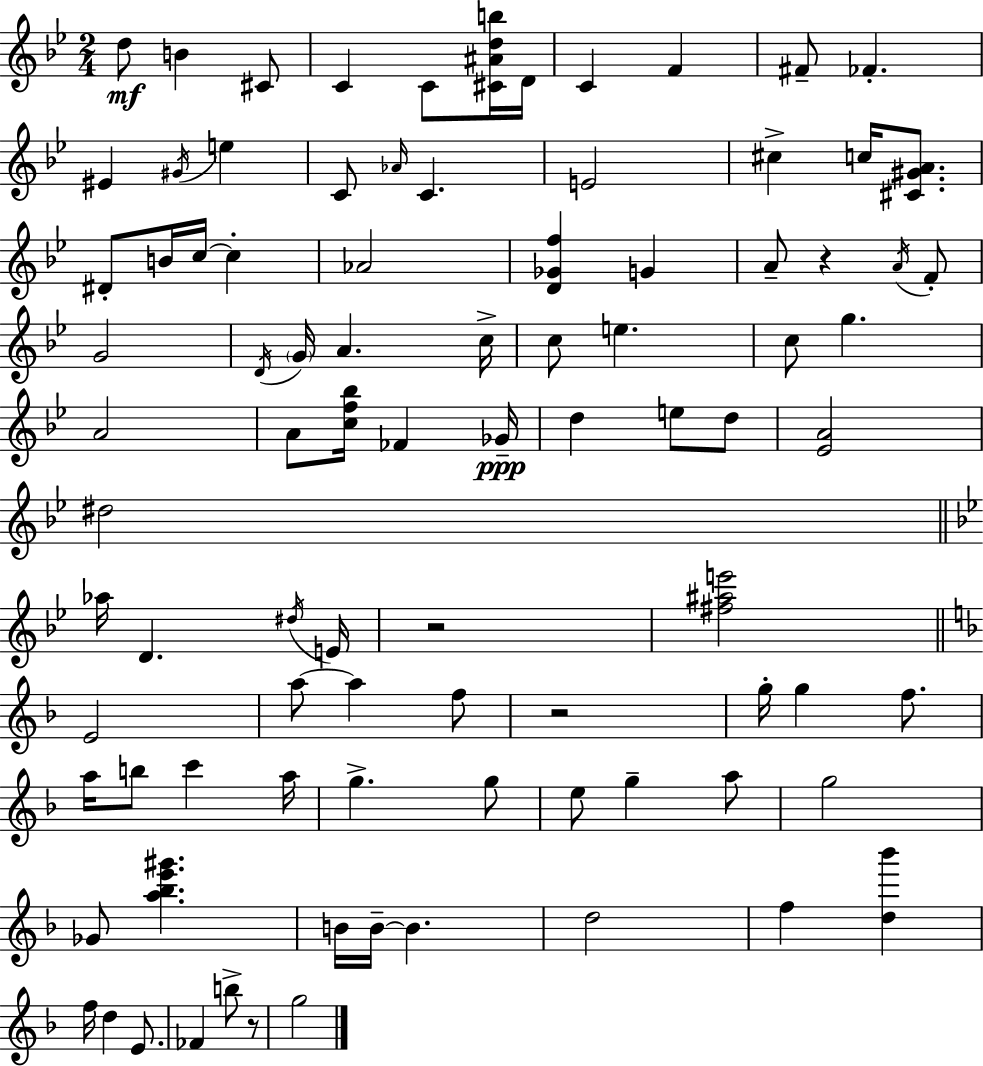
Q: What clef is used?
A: treble